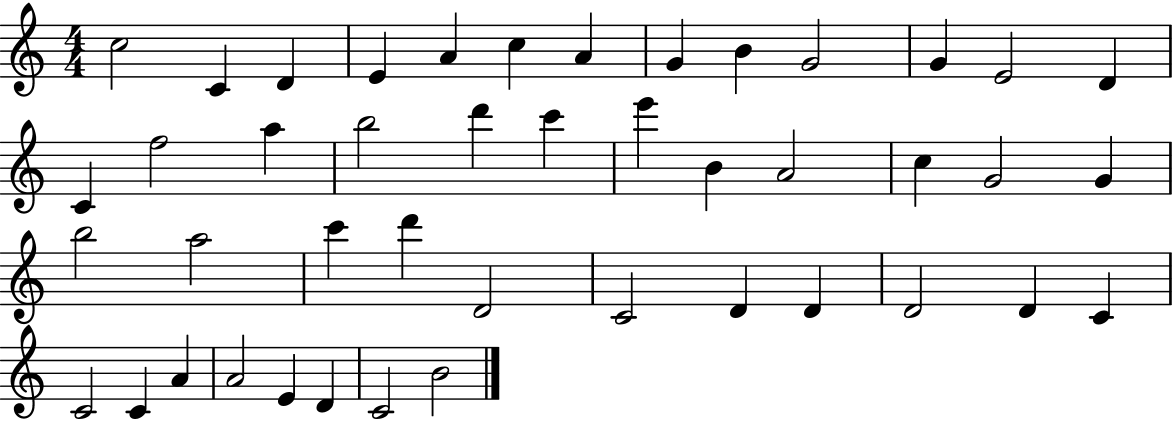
C5/h C4/q D4/q E4/q A4/q C5/q A4/q G4/q B4/q G4/h G4/q E4/h D4/q C4/q F5/h A5/q B5/h D6/q C6/q E6/q B4/q A4/h C5/q G4/h G4/q B5/h A5/h C6/q D6/q D4/h C4/h D4/q D4/q D4/h D4/q C4/q C4/h C4/q A4/q A4/h E4/q D4/q C4/h B4/h